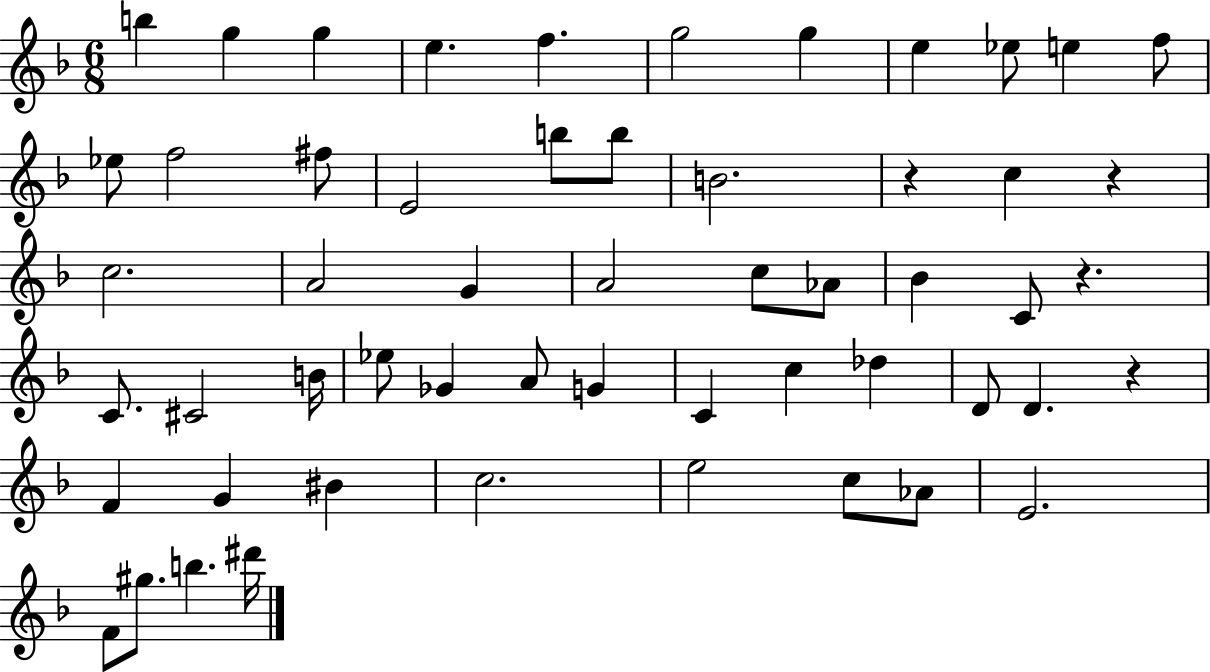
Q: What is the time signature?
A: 6/8